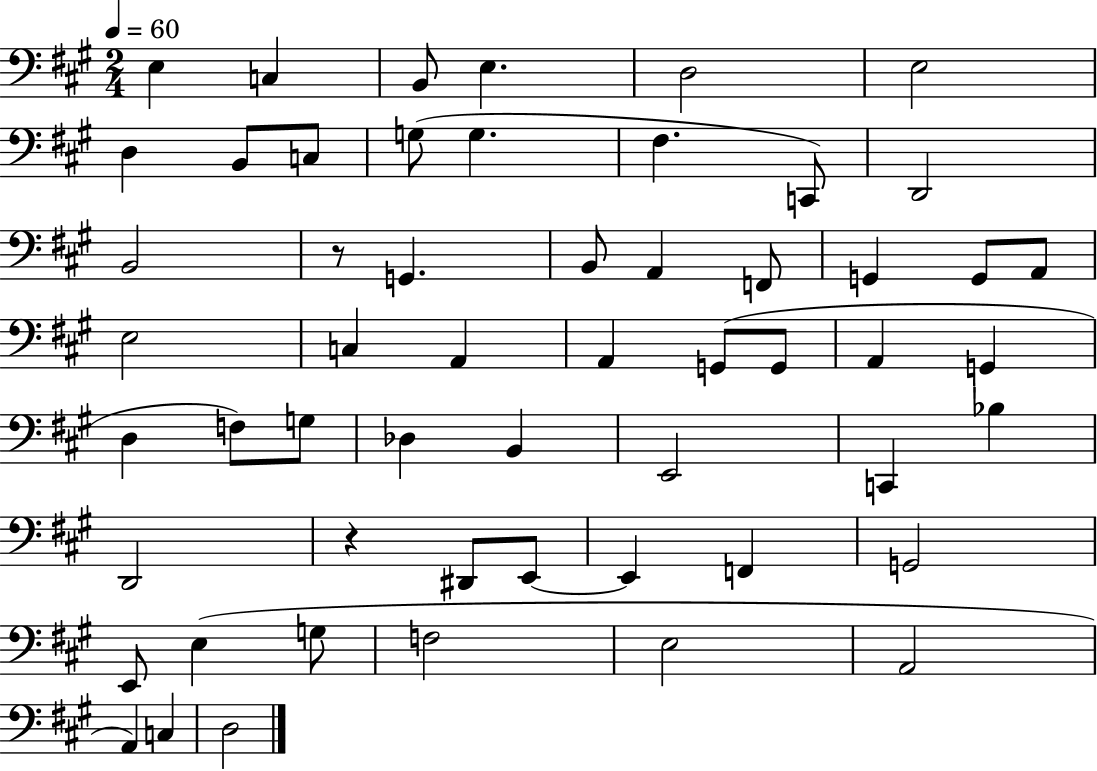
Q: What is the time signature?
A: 2/4